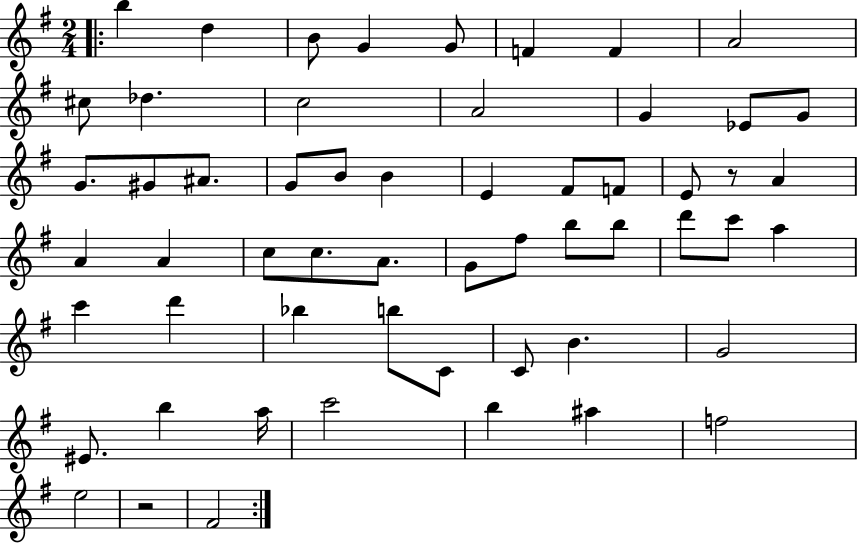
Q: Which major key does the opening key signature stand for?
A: G major